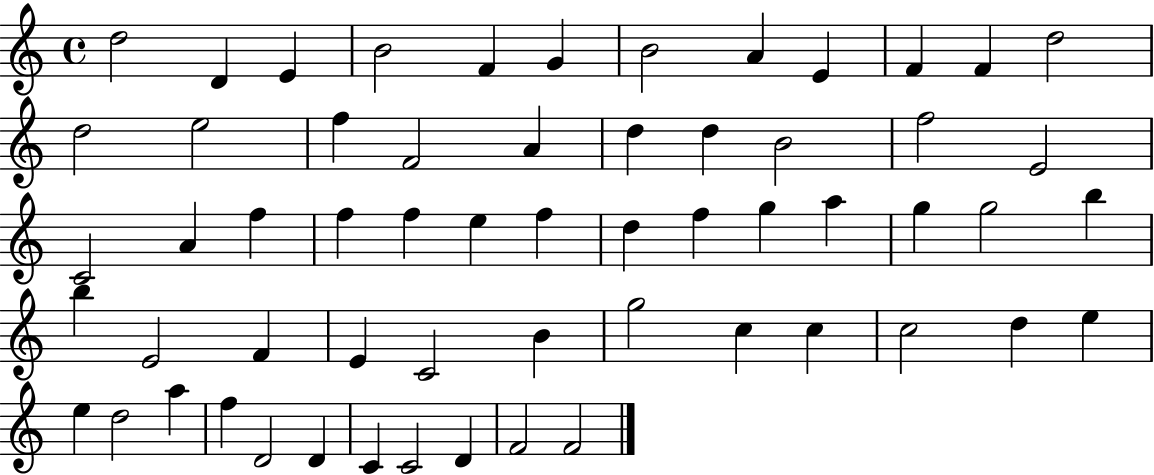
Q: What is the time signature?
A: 4/4